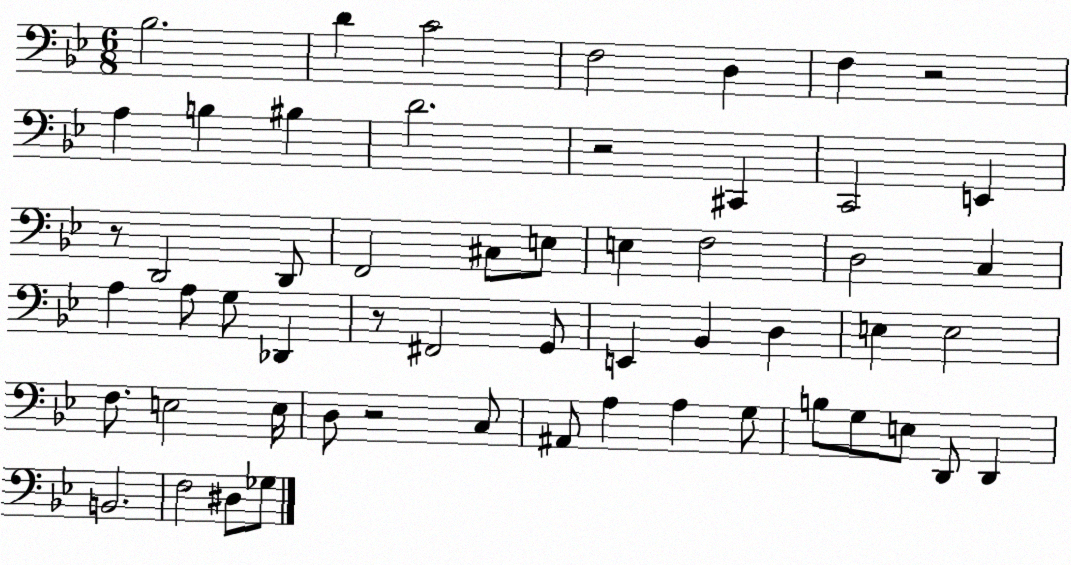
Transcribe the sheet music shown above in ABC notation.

X:1
T:
M:6/8
L:1/8
K:Bb clef=bass
B,6 | D2 C4 | F,4 D,2 | F,2 z4 |
A,2 =B,2 ^B,2 | D6 | z4 ^C,,2 | C,,4 =E,,2 |
z D,,4 D,, | F,,4 ^C, =E, | =E,2 F,4 | D,4 C,2 |
A,2 A, G, _D,,2 | z ^F,,4 G,, | =E,,2 B,,2 D,2 | =E,2 =E,4 |
F,3/2 =E,4 =E,/2 | D, z4 C, | ^A,, =A,2 =A,2 G, | =B, G, =E, D,, D,,2 |
=B,,6 | F,4 ^D, _G, |]